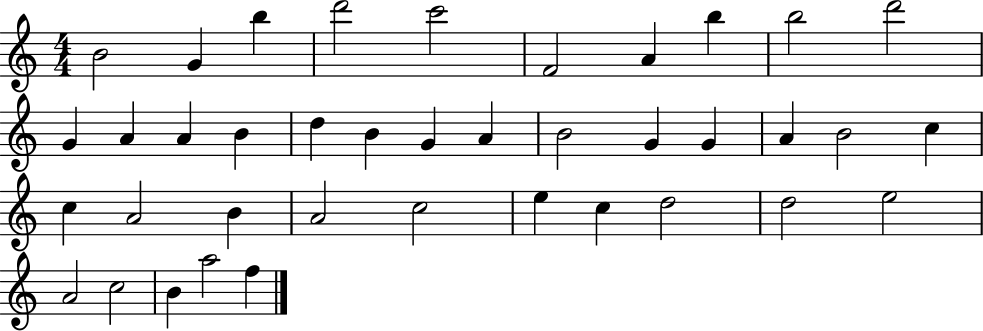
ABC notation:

X:1
T:
M:4/4
L:1/8
K:C
B4 G2 b2 | d'4 c'4 | F4 A2 b2 | b4 d'4 |
G2 A2 A2 B2 | d2 B2 G2 A2 | B4 G2 G2 | A2 B4 c2 |
c2 A4 B2 | A4 c4 | e2 c2 d4 | d4 e4 |
A4 c4 | B2 a4 f2 |]